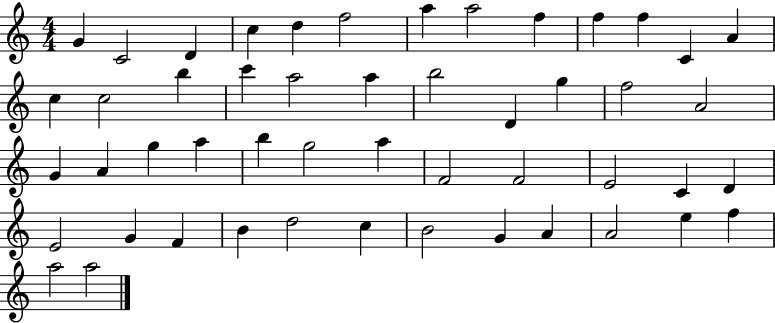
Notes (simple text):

G4/q C4/h D4/q C5/q D5/q F5/h A5/q A5/h F5/q F5/q F5/q C4/q A4/q C5/q C5/h B5/q C6/q A5/h A5/q B5/h D4/q G5/q F5/h A4/h G4/q A4/q G5/q A5/q B5/q G5/h A5/q F4/h F4/h E4/h C4/q D4/q E4/h G4/q F4/q B4/q D5/h C5/q B4/h G4/q A4/q A4/h E5/q F5/q A5/h A5/h